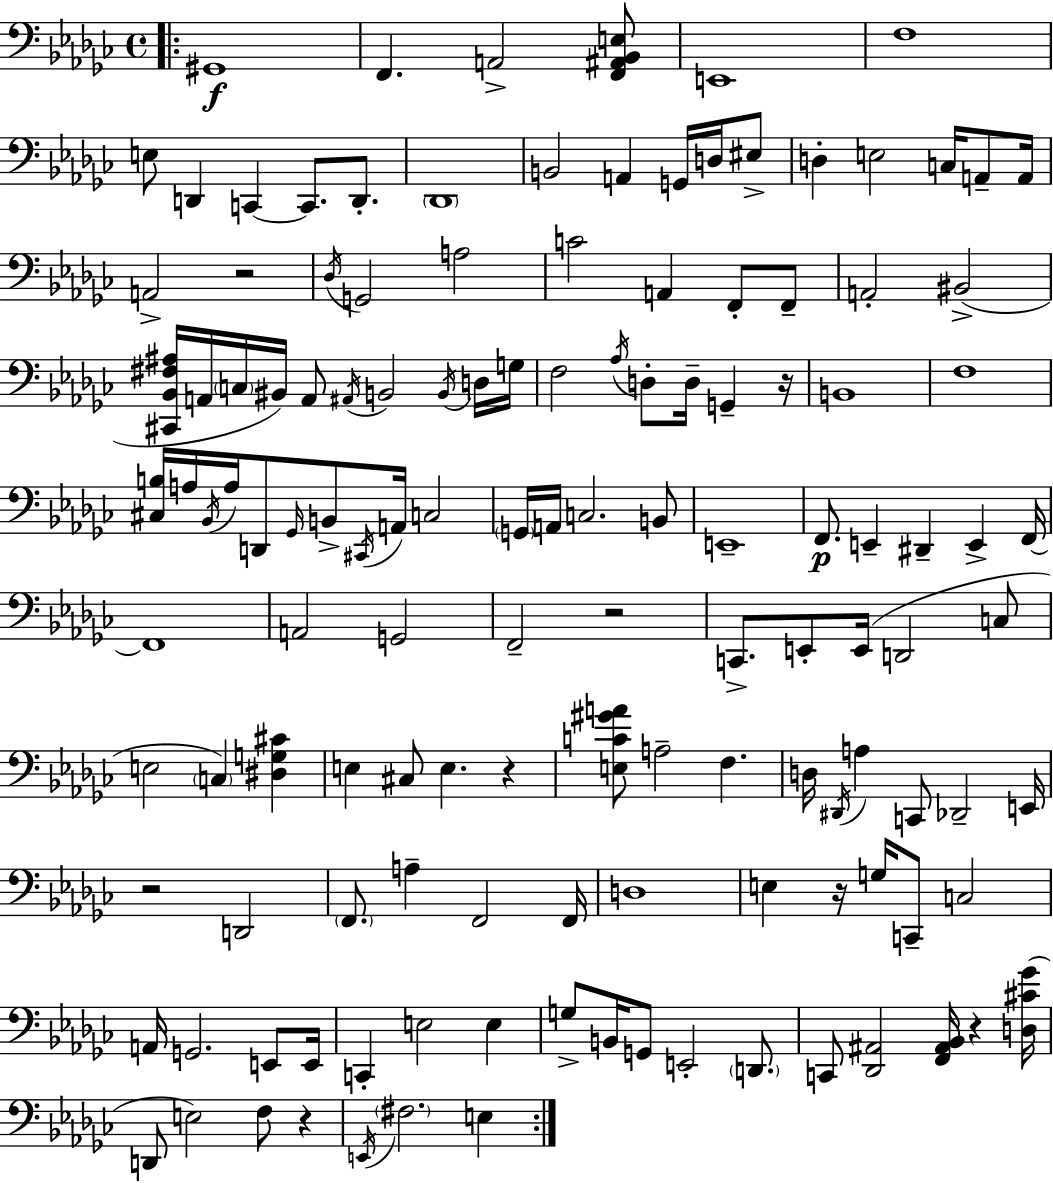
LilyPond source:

{
  \clef bass
  \time 4/4
  \defaultTimeSignature
  \key ees \minor
  \repeat volta 2 { \bar ".|:" gis,1\f | f,4. a,2-> <f, ais, bes, e>8 | e,1 | f1 | \break e8 d,4 c,4~ c,8. d,8.-. | \parenthesize des,1 | b,2 a,4 g,16 d16 eis8-> | d4-. e2 c16 a,8-- a,16 | \break a,2-> r2 | \acciaccatura { des16 } g,2 a2 | c'2 a,4 f,8-. f,8-- | a,2-. bis,2->( | \break <cis, bes, fis ais>16 a,16 \parenthesize c16 bis,16) a,8 \acciaccatura { ais,16 } b,2 \acciaccatura { b,16 } d16 g16 | f2 \acciaccatura { aes16 } d8-. d16-- g,4-- r16 | b,1 | f1 | \break <cis b>16 a16 \acciaccatura { bes,16 } a16 d,8 \grace { ges,16 } b,8-> \acciaccatura { cis,16 } a,16 c2 | \parenthesize g,16 a,16 c2. b,8 | e,1-- | f,8.\p e,4-- dis,4-- e,4-> f,16~ | \break f,1 | a,2 g,2 | f,2-- r2 | c,8.-> e,8-. e,16( d,2 c8 | \break e2 \parenthesize c4) <dis g cis'>4 | e4 cis8 e4. r4 | <e c' gis' a'>8 a2-- f4. | d16 \acciaccatura { dis,16 } a4 c,8 des,2-- e,16 | \break r2 d,2 | \parenthesize f,8. a4-- f,2 f,16 | d1 | e4 r16 g16 c,8-- c2 | \break a,16 g,2. e,8 e,16 | c,4-. e2 e4 | g8-> b,16 g,8 e,2-. \parenthesize d,8. | c,8 <des, ais,>2 <f, ais, bes,>16 r4 <d cis' ges'>16( | \break d,8 e2) f8 r4 | \acciaccatura { e,16 } \parenthesize fis2. e4 | }
}